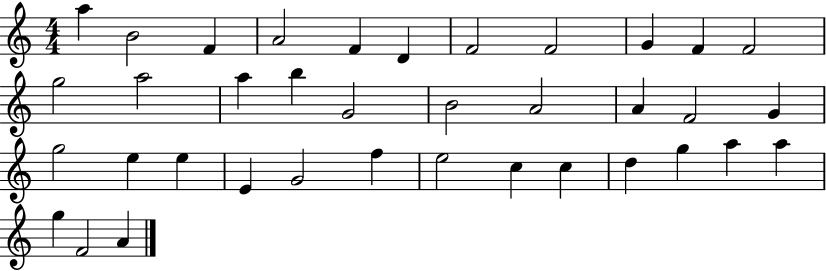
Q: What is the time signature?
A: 4/4